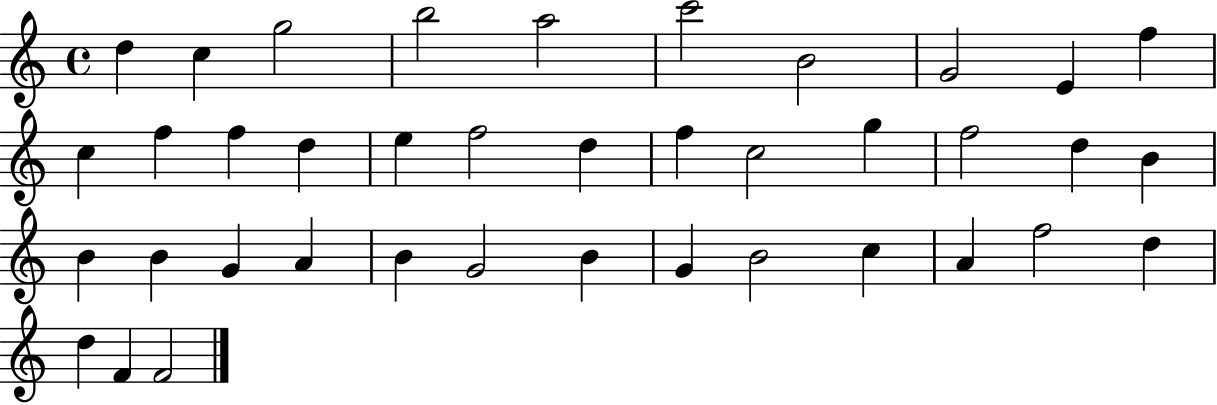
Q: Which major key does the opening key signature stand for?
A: C major